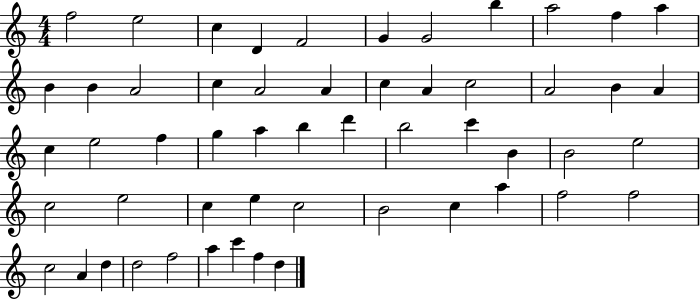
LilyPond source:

{
  \clef treble
  \numericTimeSignature
  \time 4/4
  \key c \major
  f''2 e''2 | c''4 d'4 f'2 | g'4 g'2 b''4 | a''2 f''4 a''4 | \break b'4 b'4 a'2 | c''4 a'2 a'4 | c''4 a'4 c''2 | a'2 b'4 a'4 | \break c''4 e''2 f''4 | g''4 a''4 b''4 d'''4 | b''2 c'''4 b'4 | b'2 e''2 | \break c''2 e''2 | c''4 e''4 c''2 | b'2 c''4 a''4 | f''2 f''2 | \break c''2 a'4 d''4 | d''2 f''2 | a''4 c'''4 f''4 d''4 | \bar "|."
}